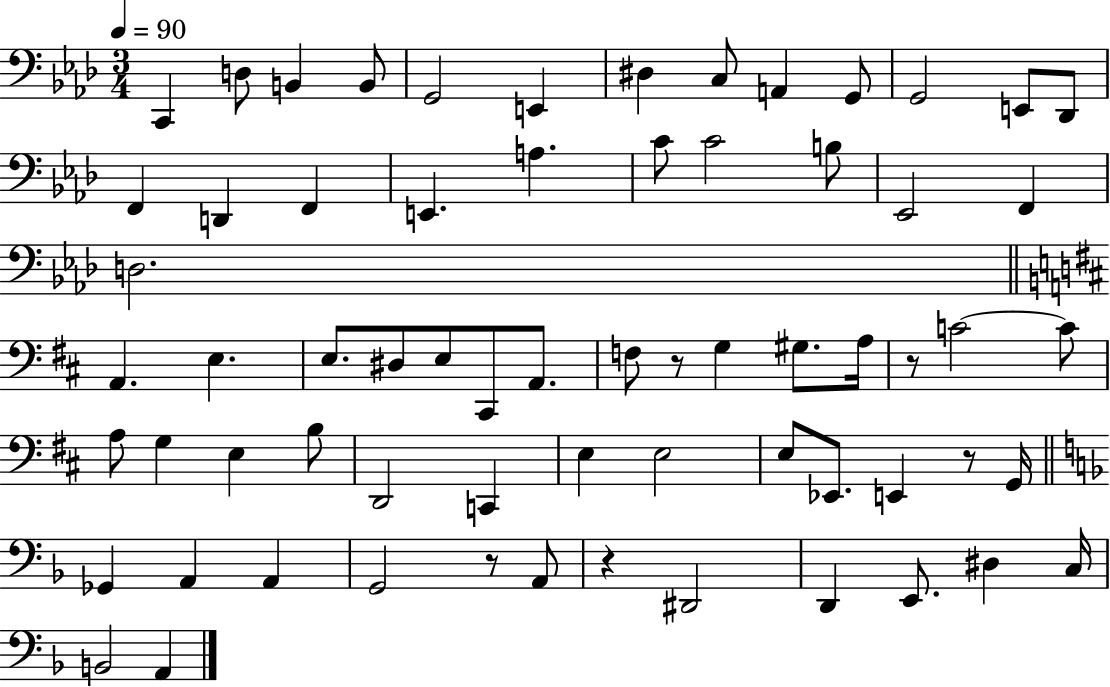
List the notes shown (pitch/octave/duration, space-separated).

C2/q D3/e B2/q B2/e G2/h E2/q D#3/q C3/e A2/q G2/e G2/h E2/e Db2/e F2/q D2/q F2/q E2/q. A3/q. C4/e C4/h B3/e Eb2/h F2/q D3/h. A2/q. E3/q. E3/e. D#3/e E3/e C#2/e A2/e. F3/e R/e G3/q G#3/e. A3/s R/e C4/h C4/e A3/e G3/q E3/q B3/e D2/h C2/q E3/q E3/h E3/e Eb2/e. E2/q R/e G2/s Gb2/q A2/q A2/q G2/h R/e A2/e R/q D#2/h D2/q E2/e. D#3/q C3/s B2/h A2/q